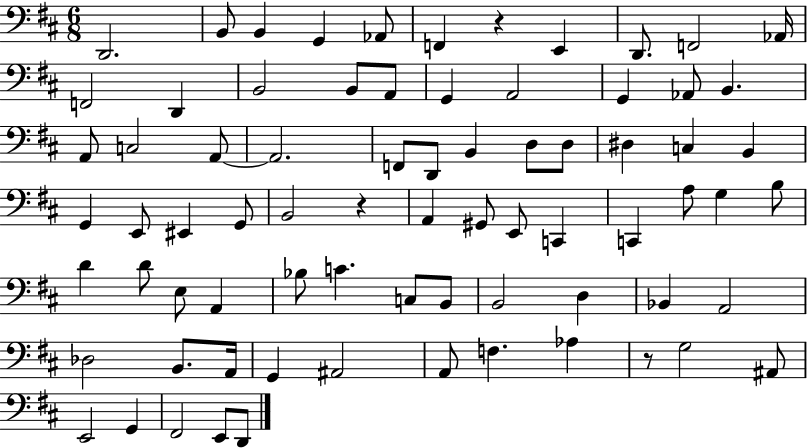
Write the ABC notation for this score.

X:1
T:
M:6/8
L:1/8
K:D clef=bass
D,,6 | B,, B,,2 G,,2 _A,, | =F,,2 z2 E,,2 | D,,3/2 =F,,4 _A,,/2 |
=F,,4 D,,2 | B,,4 B,, A,, | G,,2 A,,4 | G,,2 _A,, B,,3 |
A,, =C,4 A,,- | A,,6 | =F,, D,, B,,2 D, D, | ^D,2 =C,2 B,,2 |
G,,2 E,, ^E,,2 G,, | B,,4 z2 | A,,2 ^G,, E,, =C,,2 | =C,,2 A, G,2 B, |
D2 D E, A,,2 | _B, =C3 =C, =B,, | B,,4 D,2 | _B,,2 A,,4 |
_D,4 B,,3/2 A,,/2 | G,,2 ^A,,4 | A,, =F,3 _A,2 | z G,4 ^A,, |
E,,4 G,,2 | F,,4 E,, D,, |]